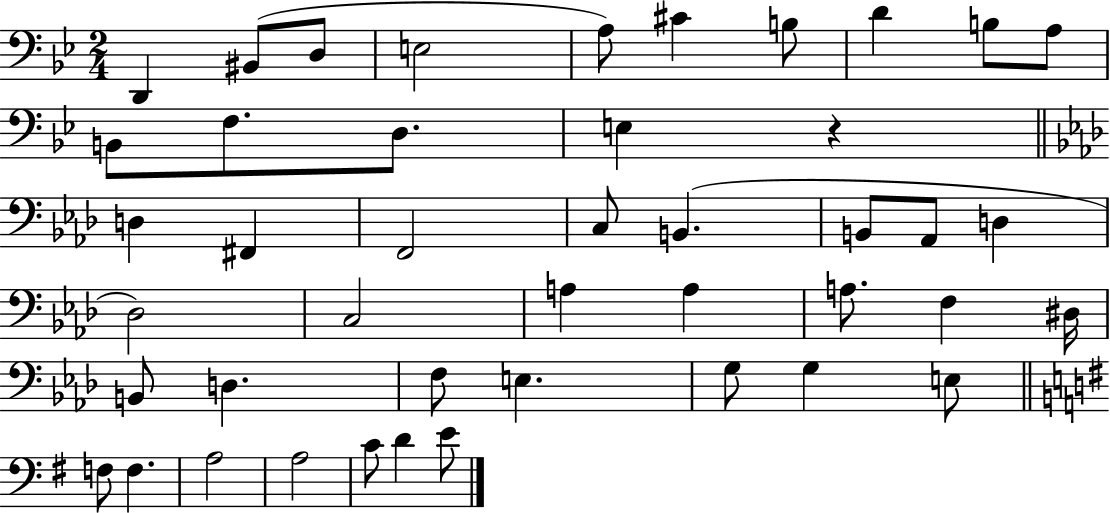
D2/q B#2/e D3/e E3/h A3/e C#4/q B3/e D4/q B3/e A3/e B2/e F3/e. D3/e. E3/q R/q D3/q F#2/q F2/h C3/e B2/q. B2/e Ab2/e D3/q Db3/h C3/h A3/q A3/q A3/e. F3/q D#3/s B2/e D3/q. F3/e E3/q. G3/e G3/q E3/e F3/e F3/q. A3/h A3/h C4/e D4/q E4/e